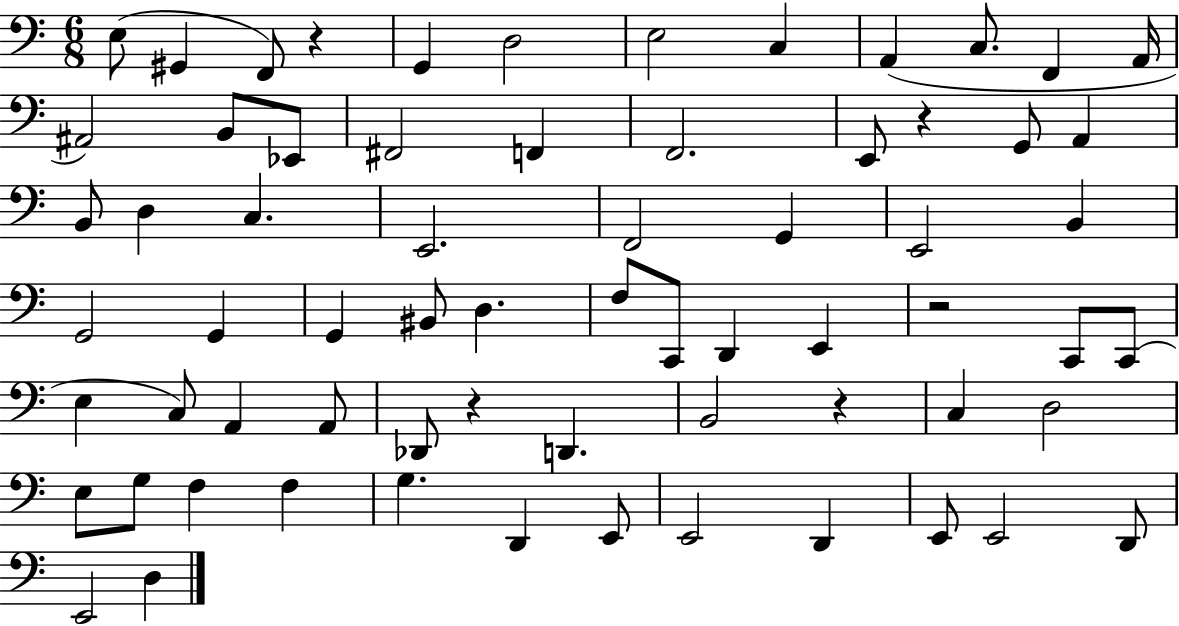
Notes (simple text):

E3/e G#2/q F2/e R/q G2/q D3/h E3/h C3/q A2/q C3/e. F2/q A2/s A#2/h B2/e Eb2/e F#2/h F2/q F2/h. E2/e R/q G2/e A2/q B2/e D3/q C3/q. E2/h. F2/h G2/q E2/h B2/q G2/h G2/q G2/q B#2/e D3/q. F3/e C2/e D2/q E2/q R/h C2/e C2/e E3/q C3/e A2/q A2/e Db2/e R/q D2/q. B2/h R/q C3/q D3/h E3/e G3/e F3/q F3/q G3/q. D2/q E2/e E2/h D2/q E2/e E2/h D2/e E2/h D3/q